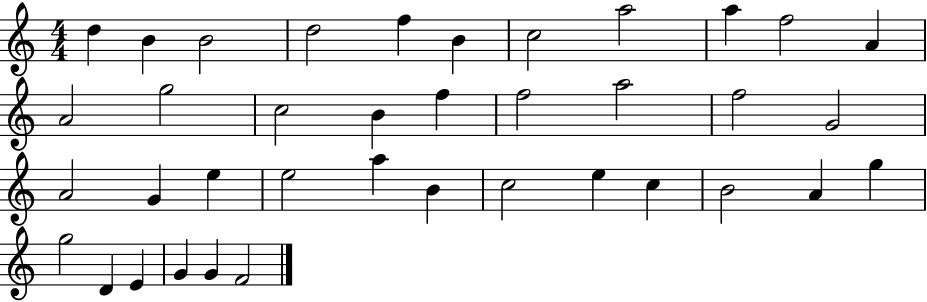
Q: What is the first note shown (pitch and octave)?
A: D5